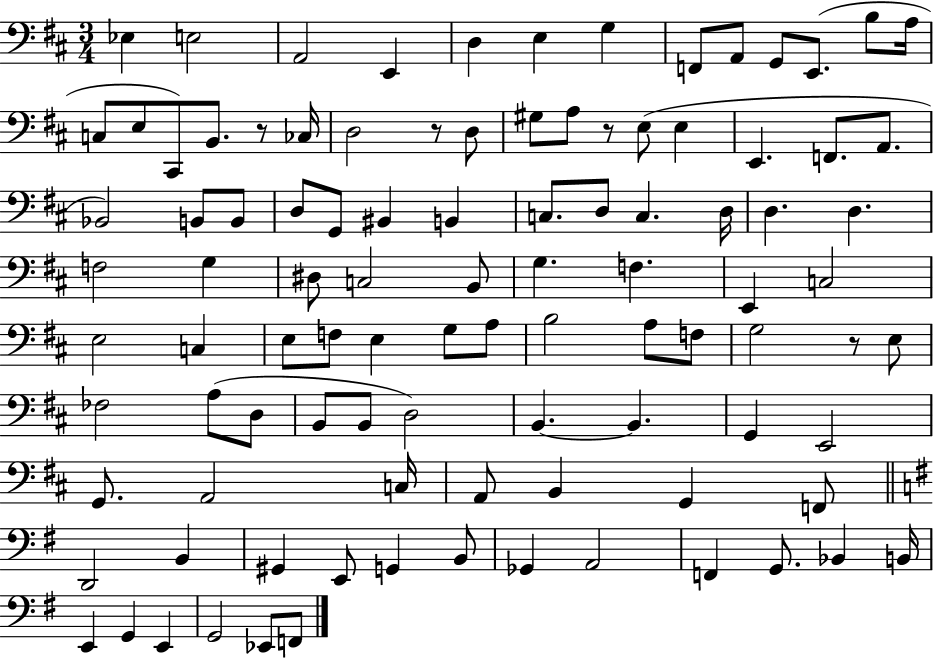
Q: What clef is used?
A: bass